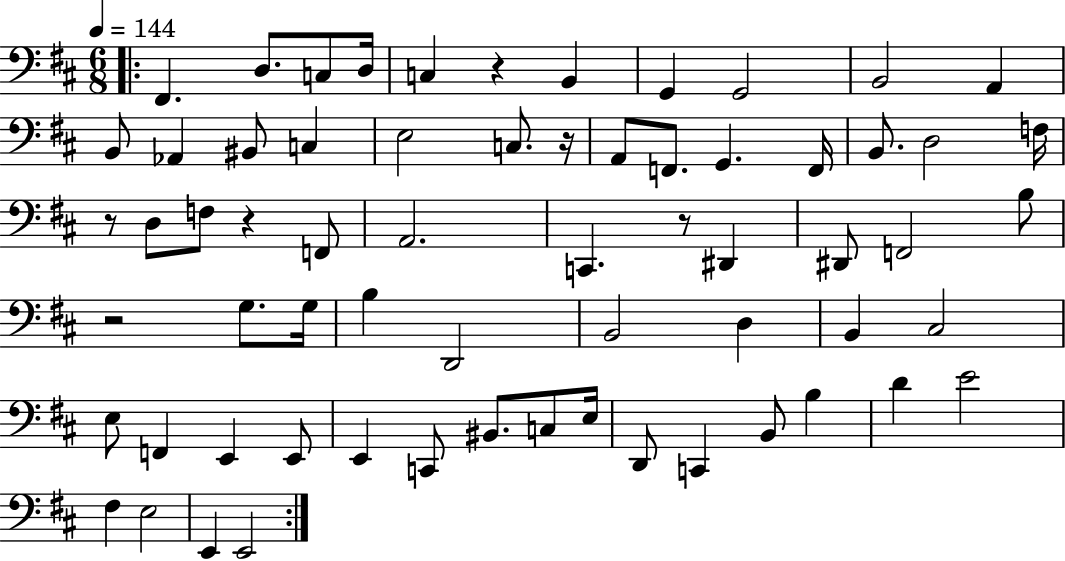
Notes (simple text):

F#2/q. D3/e. C3/e D3/s C3/q R/q B2/q G2/q G2/h B2/h A2/q B2/e Ab2/q B#2/e C3/q E3/h C3/e. R/s A2/e F2/e. G2/q. F2/s B2/e. D3/h F3/s R/e D3/e F3/e R/q F2/e A2/h. C2/q. R/e D#2/q D#2/e F2/h B3/e R/h G3/e. G3/s B3/q D2/h B2/h D3/q B2/q C#3/h E3/e F2/q E2/q E2/e E2/q C2/e B#2/e. C3/e E3/s D2/e C2/q B2/e B3/q D4/q E4/h F#3/q E3/h E2/q E2/h